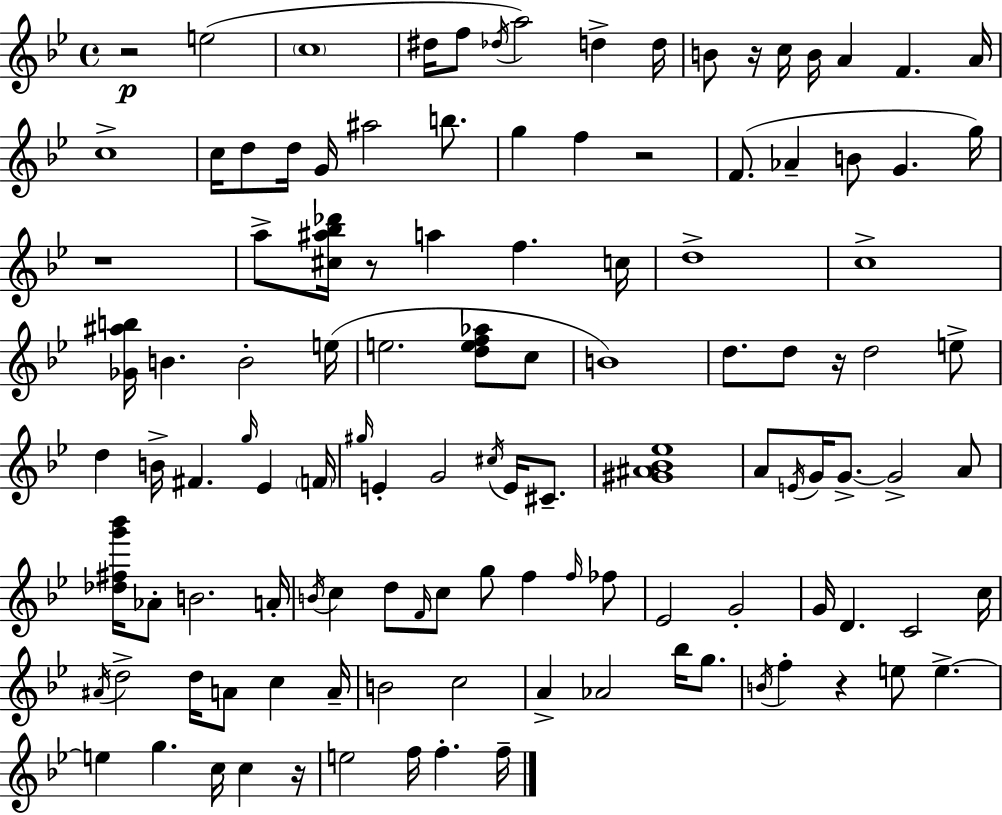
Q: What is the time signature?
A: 4/4